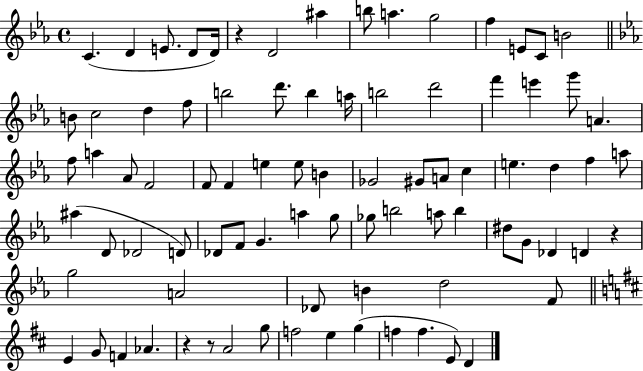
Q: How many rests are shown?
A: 4